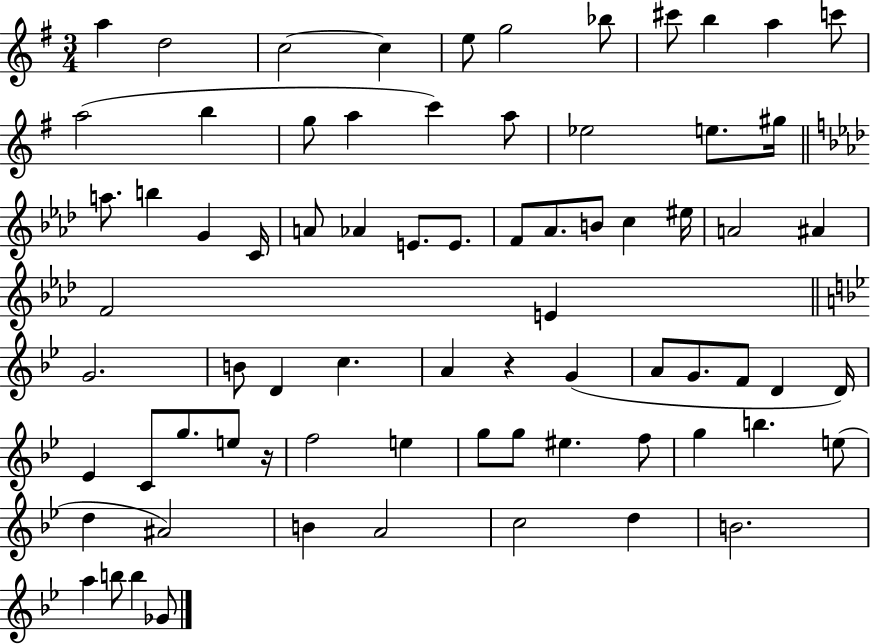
{
  \clef treble
  \numericTimeSignature
  \time 3/4
  \key g \major
  a''4 d''2 | c''2~ c''4 | e''8 g''2 bes''8 | cis'''8 b''4 a''4 c'''8 | \break a''2( b''4 | g''8 a''4 c'''4) a''8 | ees''2 e''8. gis''16 | \bar "||" \break \key aes \major a''8. b''4 g'4 c'16 | a'8 aes'4 e'8. e'8. | f'8 aes'8. b'8 c''4 eis''16 | a'2 ais'4 | \break f'2 e'4 | \bar "||" \break \key bes \major g'2. | b'8 d'4 c''4. | a'4 r4 g'4( | a'8 g'8. f'8 d'4 d'16) | \break ees'4 c'8 g''8. e''8 r16 | f''2 e''4 | g''8 g''8 eis''4. f''8 | g''4 b''4. e''8( | \break d''4 ais'2) | b'4 a'2 | c''2 d''4 | b'2. | \break a''4 b''8 b''4 ges'8 | \bar "|."
}